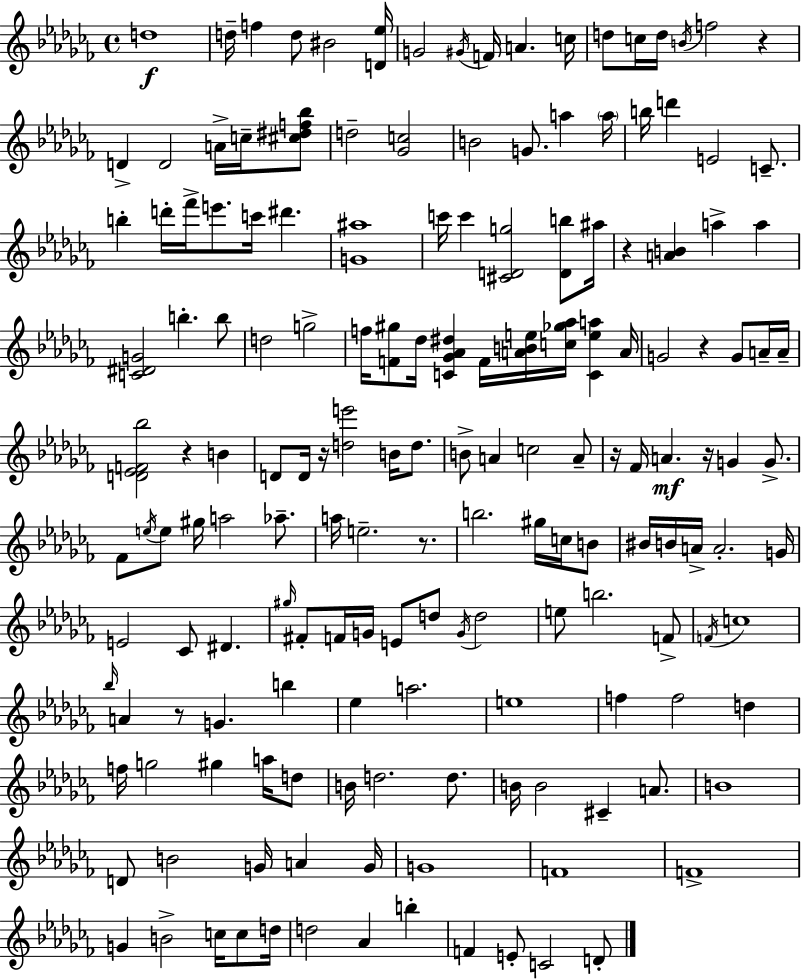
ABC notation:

X:1
T:
M:C
L:1/8
K:Abm
!f!=d8 | !tenuto!=d/2 =f2 =d ^B4 [=De]/2 | =G4 {/^G/2} =F/2 =A3 =c/2 | =d =c/2 =d/2 {/=B/2} =f4 z2 |
!accent!=D2 =D4 !accent!=A/2 !tenuto!=c/2 [^c^d=fb] | !tenuto!=d4 [G=c]4 | =B4 =G3/2 =a2 =a/2 | =b/2 =d'2 =E4 !tenuto!=C3/2 |
.=b2 .=d'/2 !accent!f'/2 =e'3/2 =c'/2 ^d'3 | [=G^a]8 | =c'/2 =c'2 [^C=D=g]4 [=D=b] ^a/2 | z2 [=A=B]2 !accent!=a2 =a2 |
[=C^D=G]4 .=b3 =b | =d4 !accent!=g4 | =f/2 [=F^g] d/2 [=C_GA^d]2 =F/2 [=A=B=e]/2 [=c_g_a]/2 [=C=e=a]2 =A/2 | =G4 z2 =G !tenuto!=A/2 !tenuto!=A/2 |
[=DE=Fb]4 z2 =B2 | =D =D/2 z/2 [=d=e']4 =B/2 =d3/2 | !accent!=B =A2 =c4 !tenuto!=A | z/2 F/2 !mf!=A3 z/2 =G2 !accent!=G3/2 |
F {/=e/2} =e ^g/2 =a4 !tenuto!_a3/2 | =a/2 !tenuto!=e6 z3/2 | =b6 ^g/2 =c/2 =B | ^B/2 =B/2 !accent!=A/2 .=A6 =G/2 |
=E4 C ^D3 | {^g/2} .^F =F/2 =G/2 =E =d {/=G/2} =d4 | =e =b6 !accent!=F | {/=F/2} =c8 |
{b/2} =A2 z =G3 =b2 | e2 =a6 | =e8 | =f2 =f4 =d2 |
=f/2 =g4 ^g2 =a/2 =d | =B/2 =d6 =d3/2 | =B/2 =B4 !tenuto!^C2 =A3/2 | =B8 |
=D =B4 =G/2 =A2 =G/2 | =G8 | =F8 | !accent!=F8 |
=G2 !accent!=B4 =c/2 =c =d/2 | =d4 A2 .=b2 | =F2 .=E =C4 .=D |]